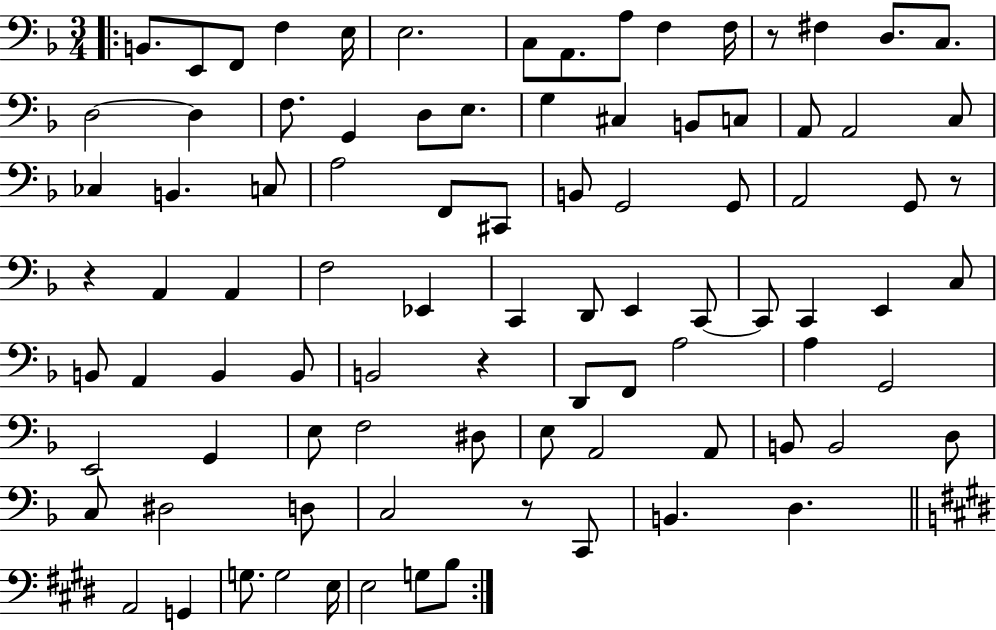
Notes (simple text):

B2/e. E2/e F2/e F3/q E3/s E3/h. C3/e A2/e. A3/e F3/q F3/s R/e F#3/q D3/e. C3/e. D3/h D3/q F3/e. G2/q D3/e E3/e. G3/q C#3/q B2/e C3/e A2/e A2/h C3/e Cb3/q B2/q. C3/e A3/h F2/e C#2/e B2/e G2/h G2/e A2/h G2/e R/e R/q A2/q A2/q F3/h Eb2/q C2/q D2/e E2/q C2/e C2/e C2/q E2/q C3/e B2/e A2/q B2/q B2/e B2/h R/q D2/e F2/e A3/h A3/q G2/h E2/h G2/q E3/e F3/h D#3/e E3/e A2/h A2/e B2/e B2/h D3/e C3/e D#3/h D3/e C3/h R/e C2/e B2/q. D3/q. A2/h G2/q G3/e. G3/h E3/s E3/h G3/e B3/e